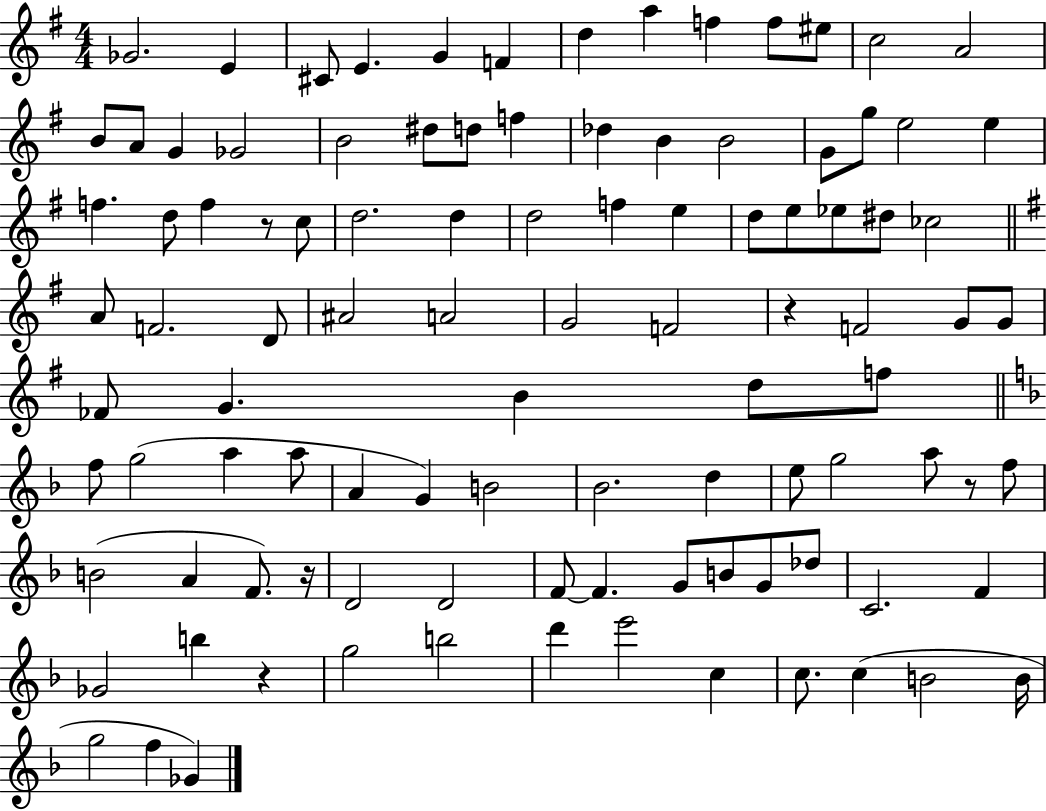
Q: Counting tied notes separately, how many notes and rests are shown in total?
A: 102